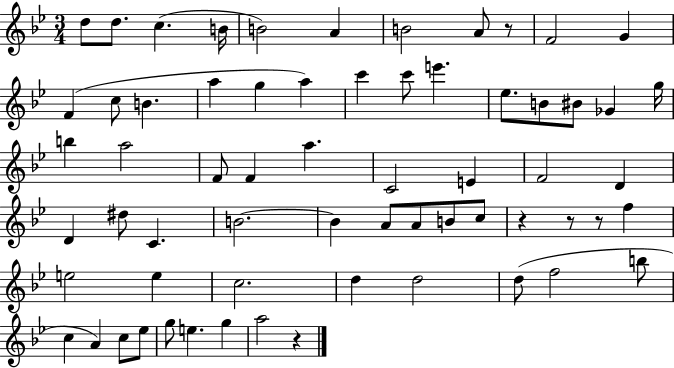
X:1
T:
M:3/4
L:1/8
K:Bb
d d3/2 (c3 =B/2 | =B4) A2 | =B4 A z | F4 G2 |
(F2 c =B3 | a2 g2 a2) | c'2 c' =e'3 | e3/2 =B ^B _G2 =g/2 |
=b2 a4 | F F2 a3 | C4 =E2 | F4 D2 |
D2 ^d C3 | =B6- | =B2 A A =B c | z2 z z f2 |
=e4 =e2 | c6 | d2 d4 | (d f4 =b |
c2 A2) c e | g =e3 g2 | a4 z2 |]